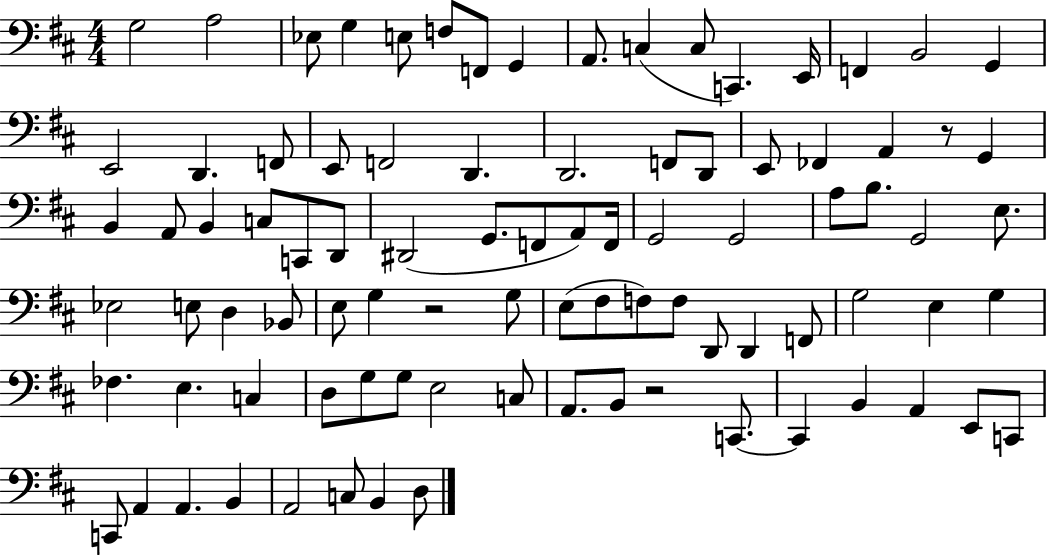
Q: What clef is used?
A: bass